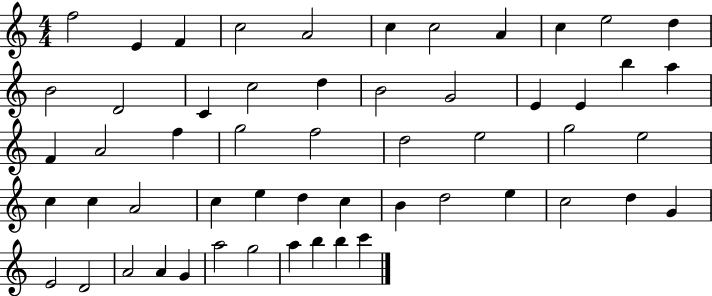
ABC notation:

X:1
T:
M:4/4
L:1/8
K:C
f4 E2 F2 | c4 A4 | c2 c4 A2 | c2 e4 d2 |
B4 D4 | C2 c4 d2 | B4 G4 | E2 E2 b2 a2 |
F2 A4 f2 | g4 f4 | d4 e4 | g4 e4 |
c2 c2 A4 | c2 e2 d2 c2 | B2 d4 e2 | c4 d2 G2 |
E4 D4 | A4 A2 G2 | a4 g4 | a2 b2 b2 c'2 |]